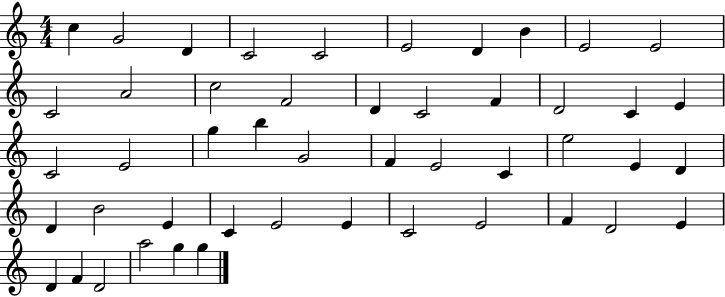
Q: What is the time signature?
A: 4/4